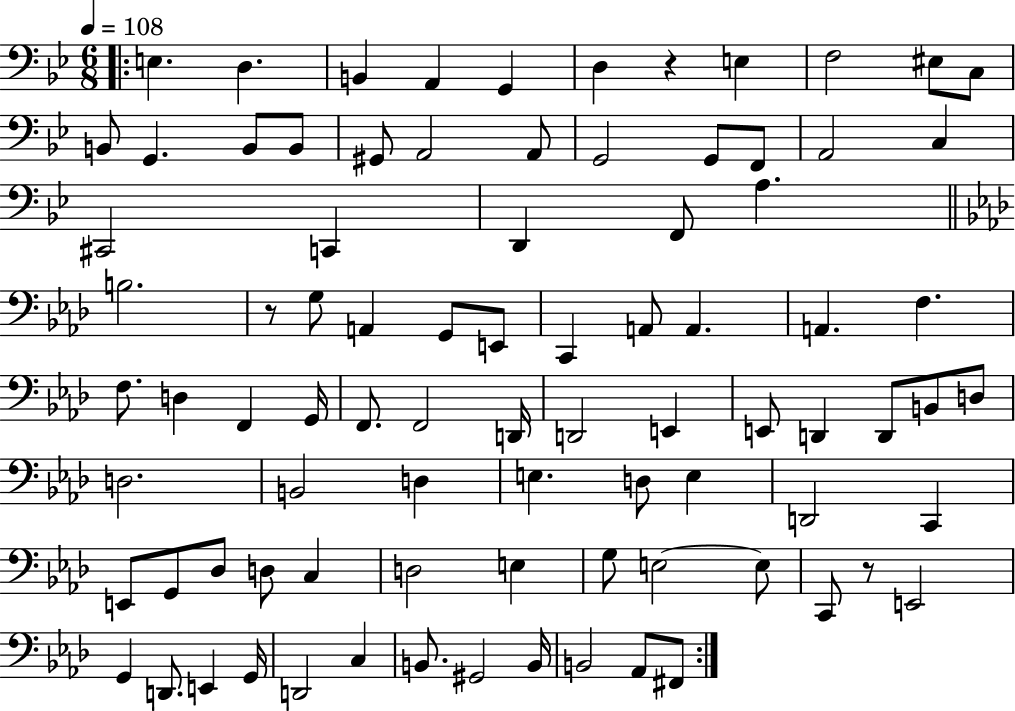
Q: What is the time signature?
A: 6/8